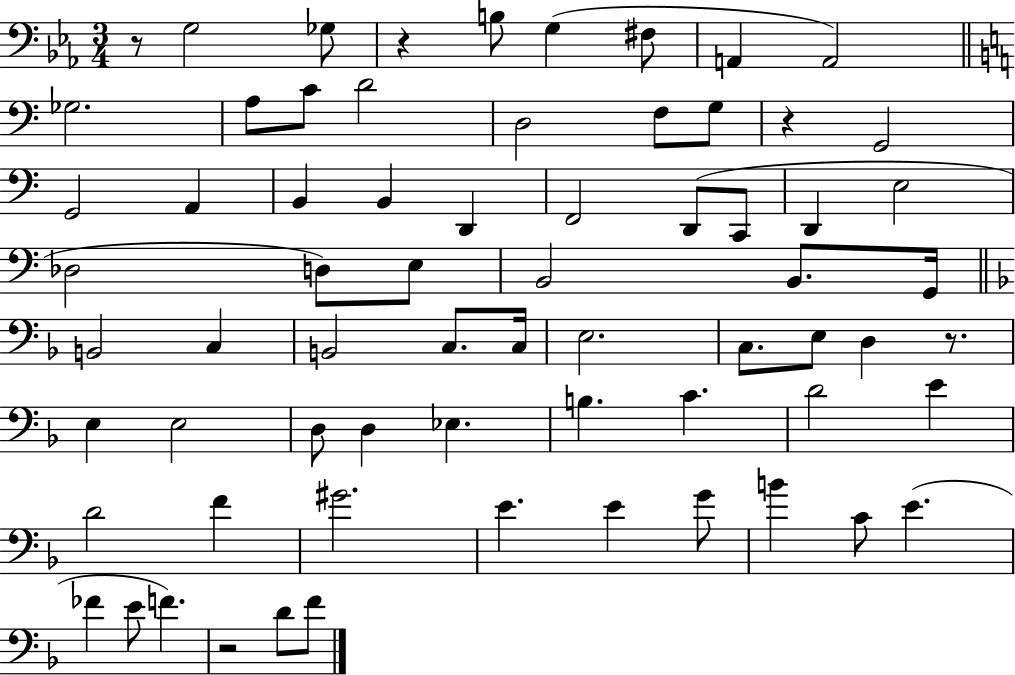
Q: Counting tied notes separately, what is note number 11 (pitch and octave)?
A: D4